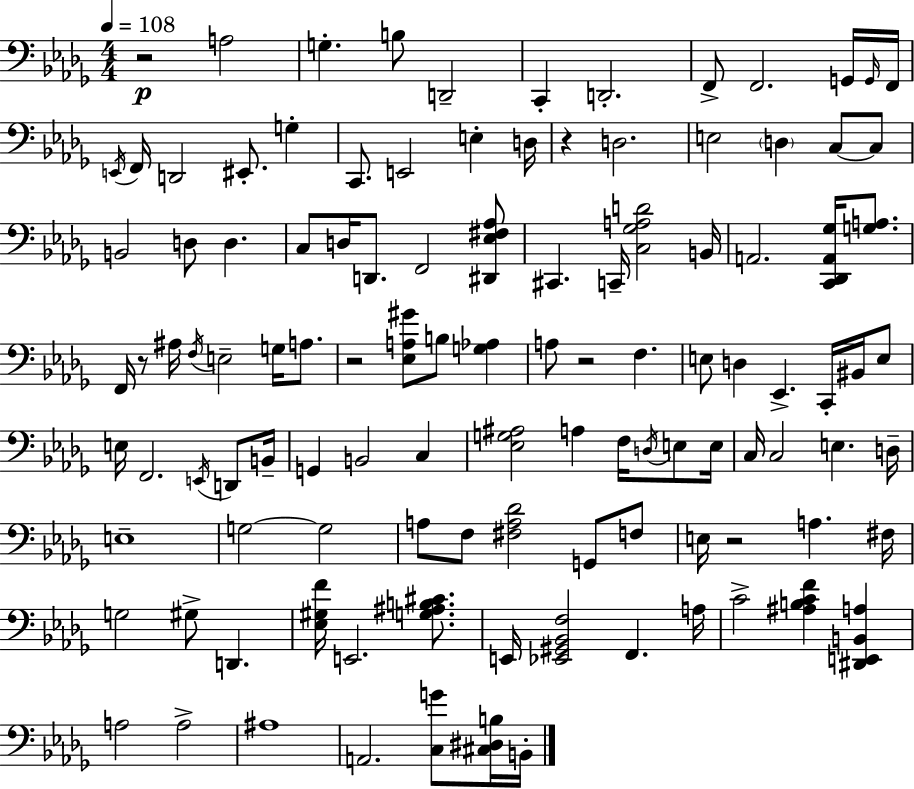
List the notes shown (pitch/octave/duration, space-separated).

R/h A3/h G3/q. B3/e D2/h C2/q D2/h. F2/e F2/h. G2/s {G2/s} F2/s {E2/s} F2/s D2/h E#2/e. G3/q C2/e. E2/h E3/q D3/s R/q D3/h. E3/h D3/q C3/e C3/e B2/h D3/e D3/q. C3/e D3/s D2/e. F2/h [D#2,Eb3,F#3,Ab3]/e C#2/q. C2/s [C3,Gb3,A3,D4]/h B2/s A2/h. [C2,Db2,A2,Gb3]/s [G3,A3]/e. F2/s R/e A#3/s {F3/s} E3/h G3/s A3/e. R/h [Eb3,A3,G#4]/e B3/e [G3,Ab3]/q A3/e R/h F3/q. E3/e D3/q Eb2/q. C2/s B#2/s E3/e E3/s F2/h. {E2/s} D2/e B2/s G2/q B2/h C3/q [Eb3,G3,A#3]/h A3/q F3/s {D3/s} E3/e E3/s C3/s C3/h E3/q. D3/s E3/w G3/h G3/h A3/e F3/e [F#3,A3,Db4]/h G2/e F3/e E3/s R/h A3/q. F#3/s G3/h G#3/e D2/q. [Eb3,G#3,F4]/s E2/h. [G3,A#3,B3,C#4]/e. E2/s [Eb2,G#2,Bb2,F3]/h F2/q. A3/s C4/h [A#3,B3,C4,F4]/q [D#2,E2,B2,A3]/q A3/h A3/h A#3/w A2/h. [C3,G4]/e [C#3,D#3,B3]/s B2/s